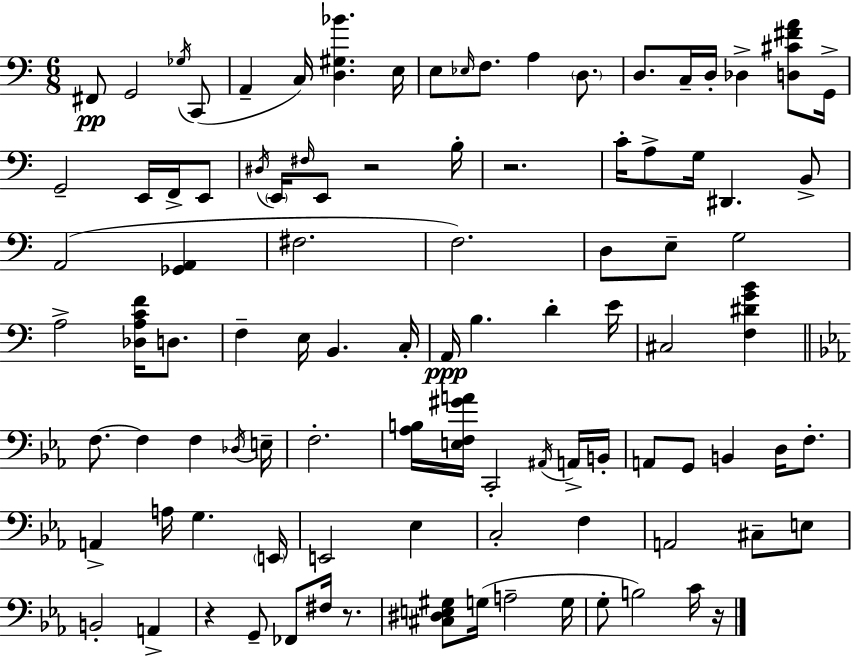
F#2/e G2/h {Gb3/s} C2/e A2/q C3/s [D3,G#3,Bb4]/q. E3/s E3/e {Eb3/s} F3/e. A3/q D3/e. D3/e. C3/s D3/s Db3/q [D3,C#4,F#4,A4]/e G2/s G2/h E2/s F2/s E2/e {D#3/s} E2/s {F#3/s} E2/e R/h B3/s R/h. C4/s A3/e G3/s D#2/q. B2/e A2/h [Gb2,A2]/q F#3/h. F3/h. D3/e E3/e G3/h A3/h [Db3,A3,C4,F4]/s D3/e. F3/q E3/s B2/q. C3/s A2/s B3/q. D4/q E4/s C#3/h [F3,D#4,G4,B4]/q F3/e. F3/q F3/q {Db3/s} E3/s F3/h. [Ab3,B3]/s [E3,F3,G#4,A4]/s C2/h {A#2/s} A2/s B2/s A2/e G2/e B2/q D3/s F3/e. A2/q A3/s G3/q. E2/s E2/h Eb3/q C3/h F3/q A2/h C#3/e E3/e B2/h A2/q R/q G2/e Fb2/e F#3/s R/e. [C#3,D#3,E3,G#3]/e G3/s A3/h G3/s G3/e B3/h C4/s R/s